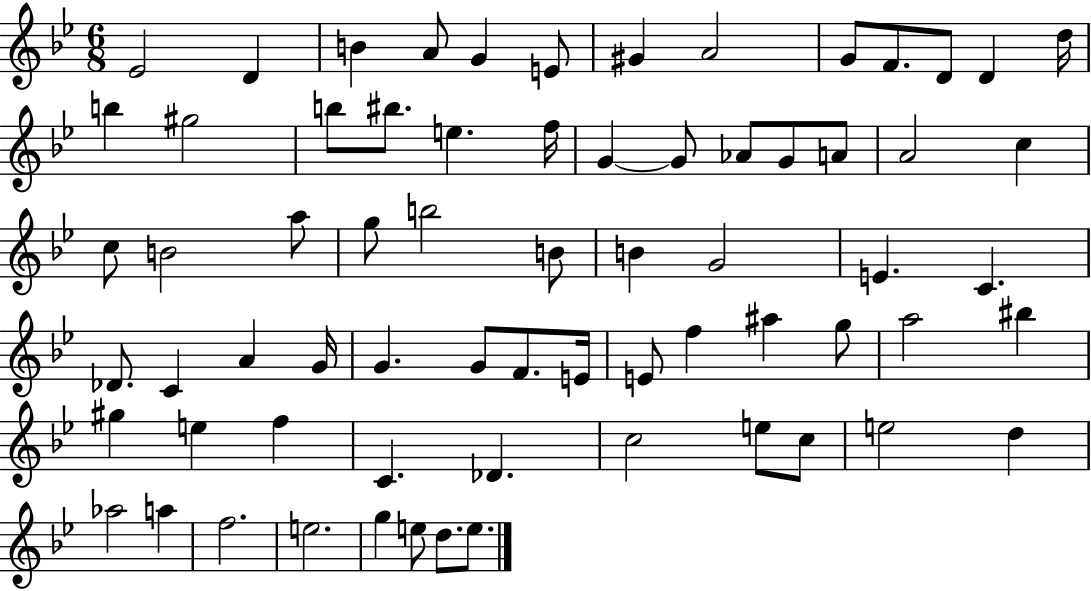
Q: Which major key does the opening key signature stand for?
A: Bb major